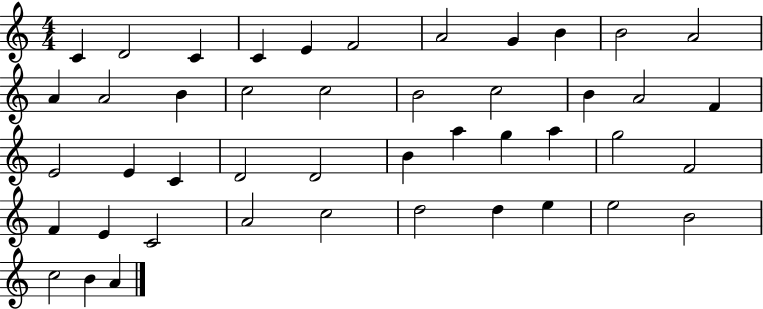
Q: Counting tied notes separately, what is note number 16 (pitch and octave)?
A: C5